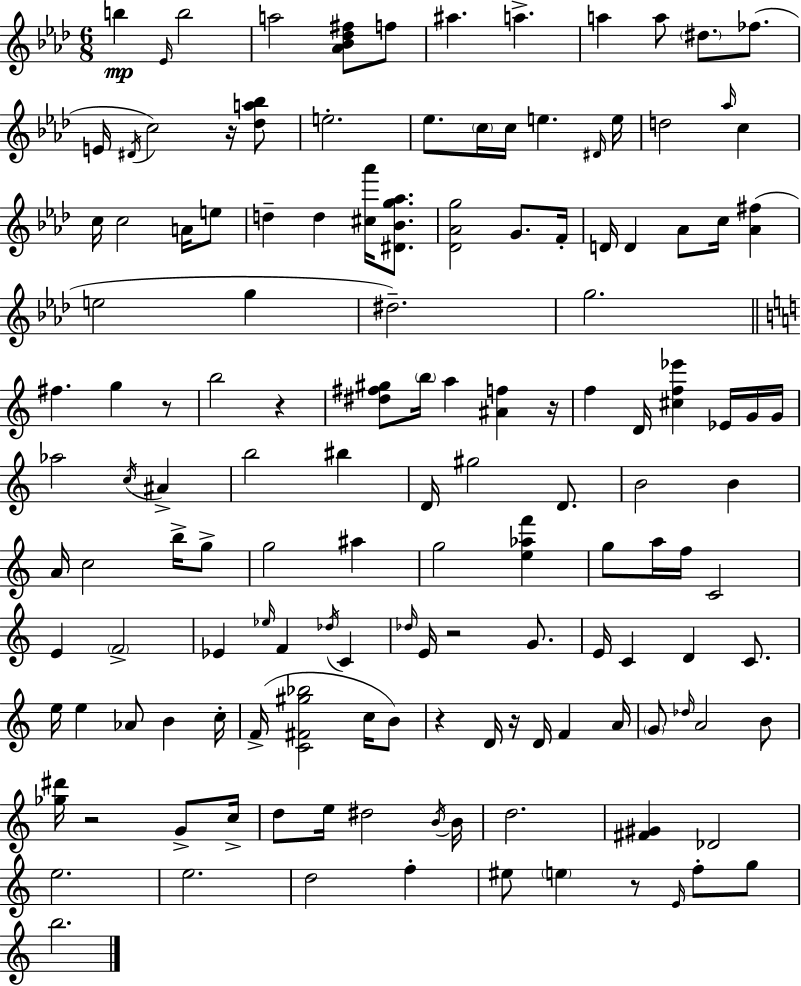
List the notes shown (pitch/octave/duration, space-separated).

B5/q {Eb4/s} B5/h A5/h [Ab4,Bb4,Db5,F#5]/e F5/e A#5/q. A5/q. A5/q A5/e D#5/e. Fb5/e. E4/s {D#4/s} C5/h R/s [Db5,A5,Bb5]/e E5/h. Eb5/e. C5/s C5/s E5/q. {D#4/s} E5/s D5/h {Ab5/s} C5/q C5/s C5/h A4/s E5/e D5/q D5/q [C#5,Ab6]/s [D#4,Bb4,G5,Ab5]/e. [Db4,Ab4,G5]/h G4/e. F4/s D4/s D4/q Ab4/e C5/s [Ab4,F#5]/q E5/h G5/q D#5/h. G5/h. F#5/q. G5/q R/e B5/h R/q [D#5,F#5,G#5]/e B5/s A5/q [A#4,F5]/q R/s F5/q D4/s [C#5,F5,Eb6]/q Eb4/s G4/s G4/s Ab5/h {C5/s} A#4/q B5/h B#5/q D4/s G#5/h D4/e. B4/h B4/q A4/s C5/h B5/s G5/e G5/h A#5/q G5/h [E5,Ab5,F6]/q G5/e A5/s F5/s C4/h E4/q F4/h Eb4/q {Eb5/s} F4/q {Db5/s} C4/q {Db5/s} E4/s R/h G4/e. E4/s C4/q D4/q C4/e. E5/s E5/q Ab4/e B4/q C5/s F4/s [C4,F#4,G#5,Bb5]/h C5/s B4/e R/q D4/s R/s D4/s F4/q A4/s G4/e {Db5/s} A4/h B4/e [Gb5,D#6]/s R/h G4/e C5/s D5/e E5/s D#5/h {B4/s} B4/s D5/h. [F#4,G#4]/q Db4/h E5/h. E5/h. D5/h F5/q E#5/e E5/q R/e {E4/s} F5/e G5/e B5/h.